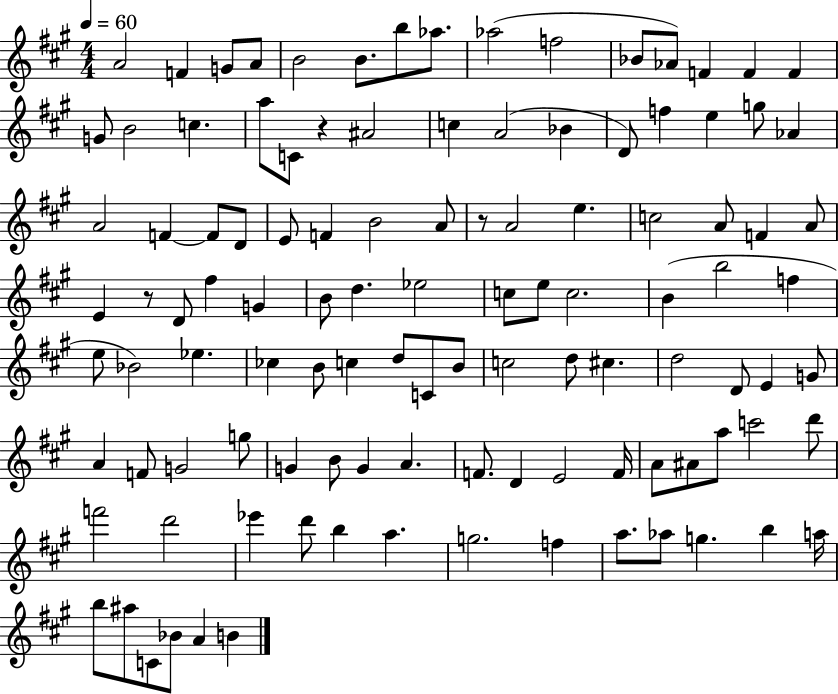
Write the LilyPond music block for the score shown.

{
  \clef treble
  \numericTimeSignature
  \time 4/4
  \key a \major
  \tempo 4 = 60
  a'2 f'4 g'8 a'8 | b'2 b'8. b''8 aes''8. | aes''2( f''2 | bes'8 aes'8) f'4 f'4 f'4 | \break g'8 b'2 c''4. | a''8 c'8 r4 ais'2 | c''4 a'2( bes'4 | d'8) f''4 e''4 g''8 aes'4 | \break a'2 f'4~ f'8 d'8 | e'8 f'4 b'2 a'8 | r8 a'2 e''4. | c''2 a'8 f'4 a'8 | \break e'4 r8 d'8 fis''4 g'4 | b'8 d''4. ees''2 | c''8 e''8 c''2. | b'4( b''2 f''4 | \break e''8 bes'2) ees''4. | ces''4 b'8 c''4 d''8 c'8 b'8 | c''2 d''8 cis''4. | d''2 d'8 e'4 g'8 | \break a'4 f'8 g'2 g''8 | g'4 b'8 g'4 a'4. | f'8. d'4 e'2 f'16 | a'8 ais'8 a''8 c'''2 d'''8 | \break f'''2 d'''2 | ees'''4 d'''8 b''4 a''4. | g''2. f''4 | a''8. aes''8 g''4. b''4 a''16 | \break b''8 ais''8 c'8 bes'8 a'4 b'4 | \bar "|."
}